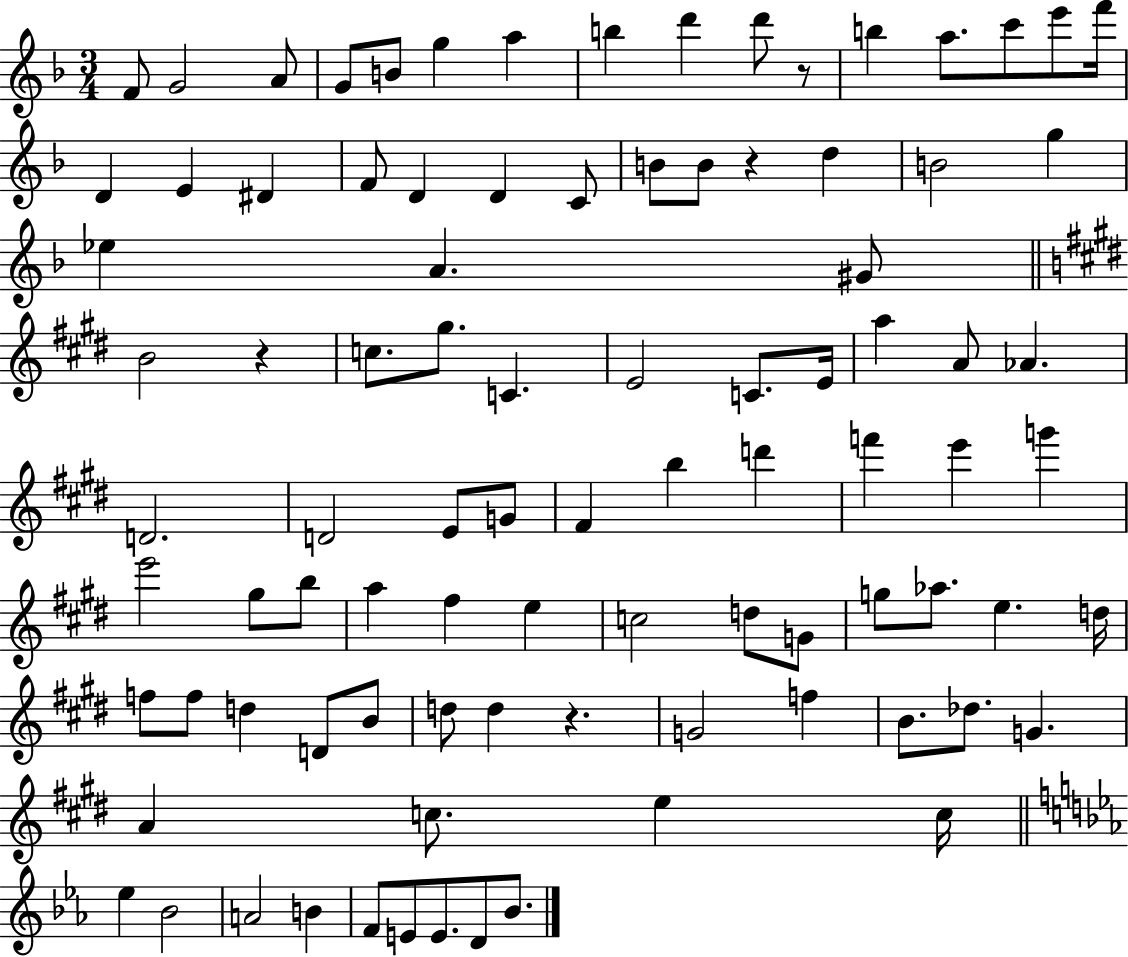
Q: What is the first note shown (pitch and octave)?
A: F4